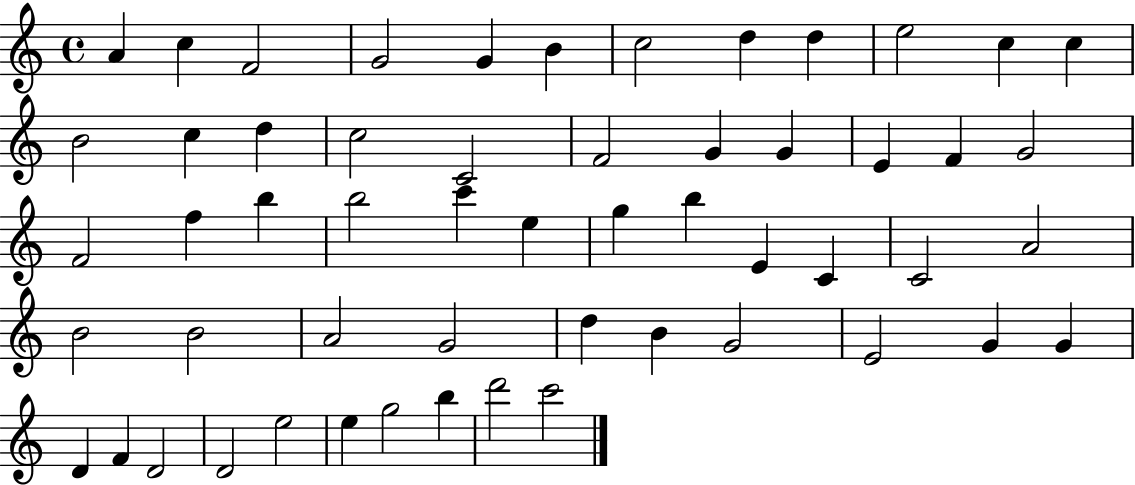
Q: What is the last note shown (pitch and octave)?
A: C6